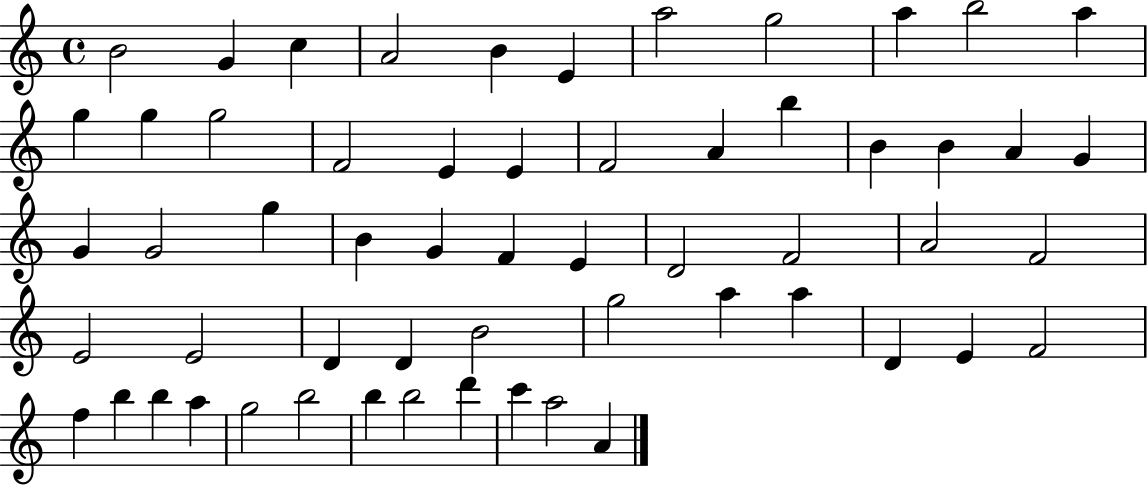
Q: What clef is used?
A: treble